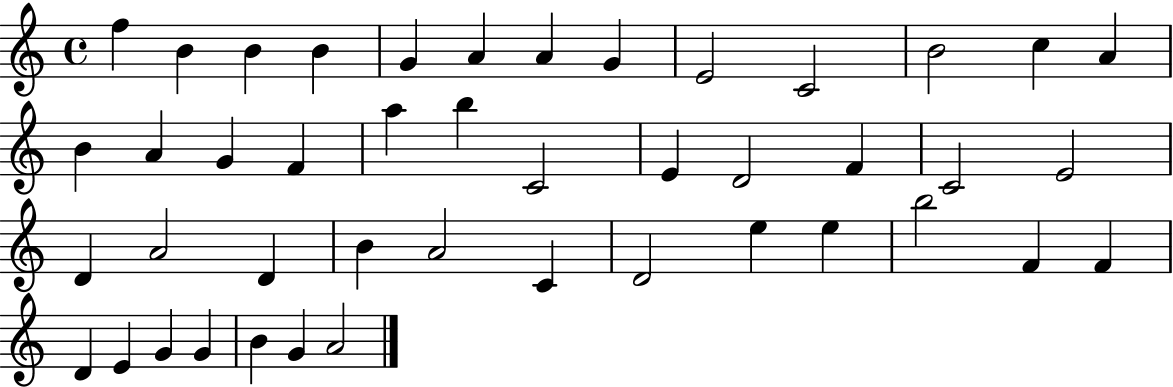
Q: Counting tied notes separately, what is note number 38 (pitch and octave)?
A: D4